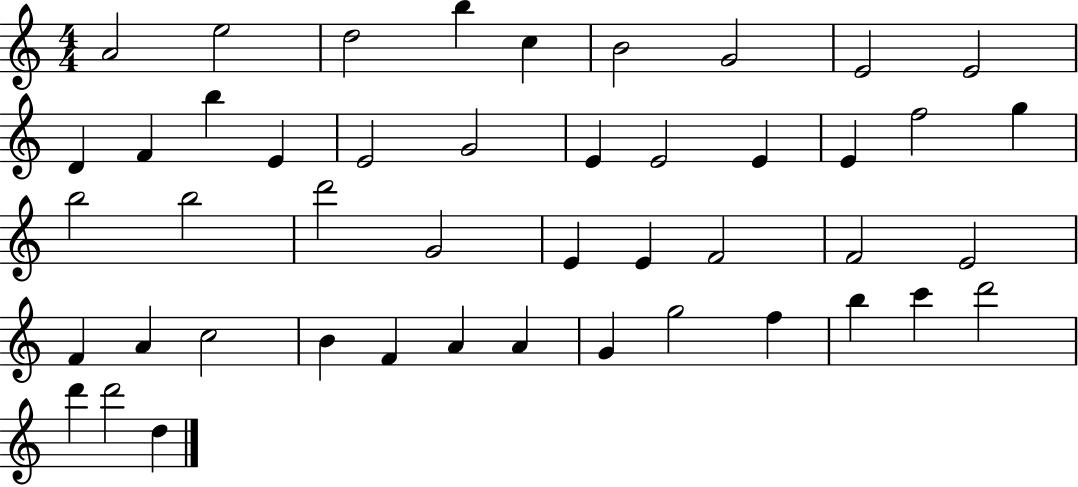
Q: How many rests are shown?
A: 0